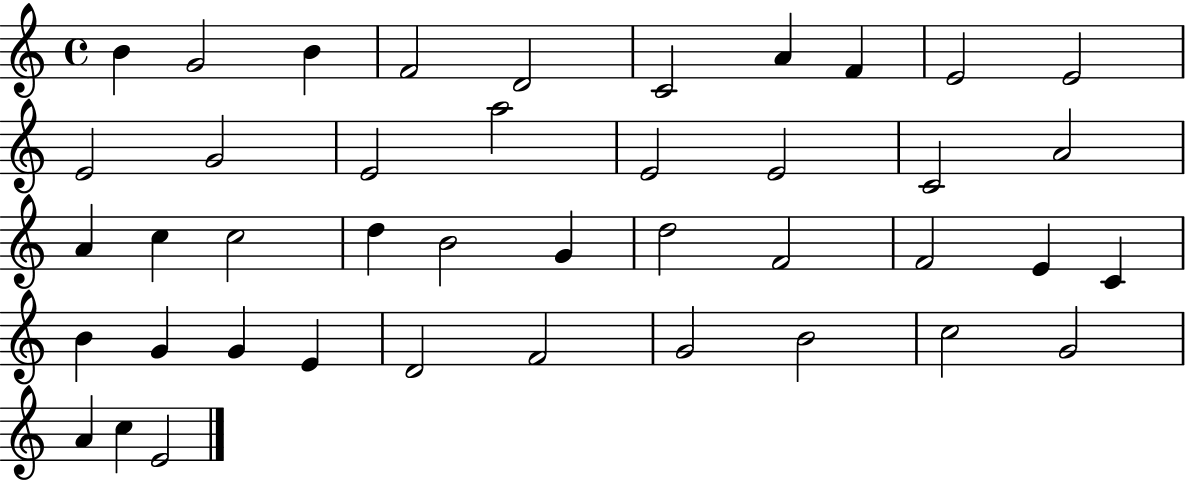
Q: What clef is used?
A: treble